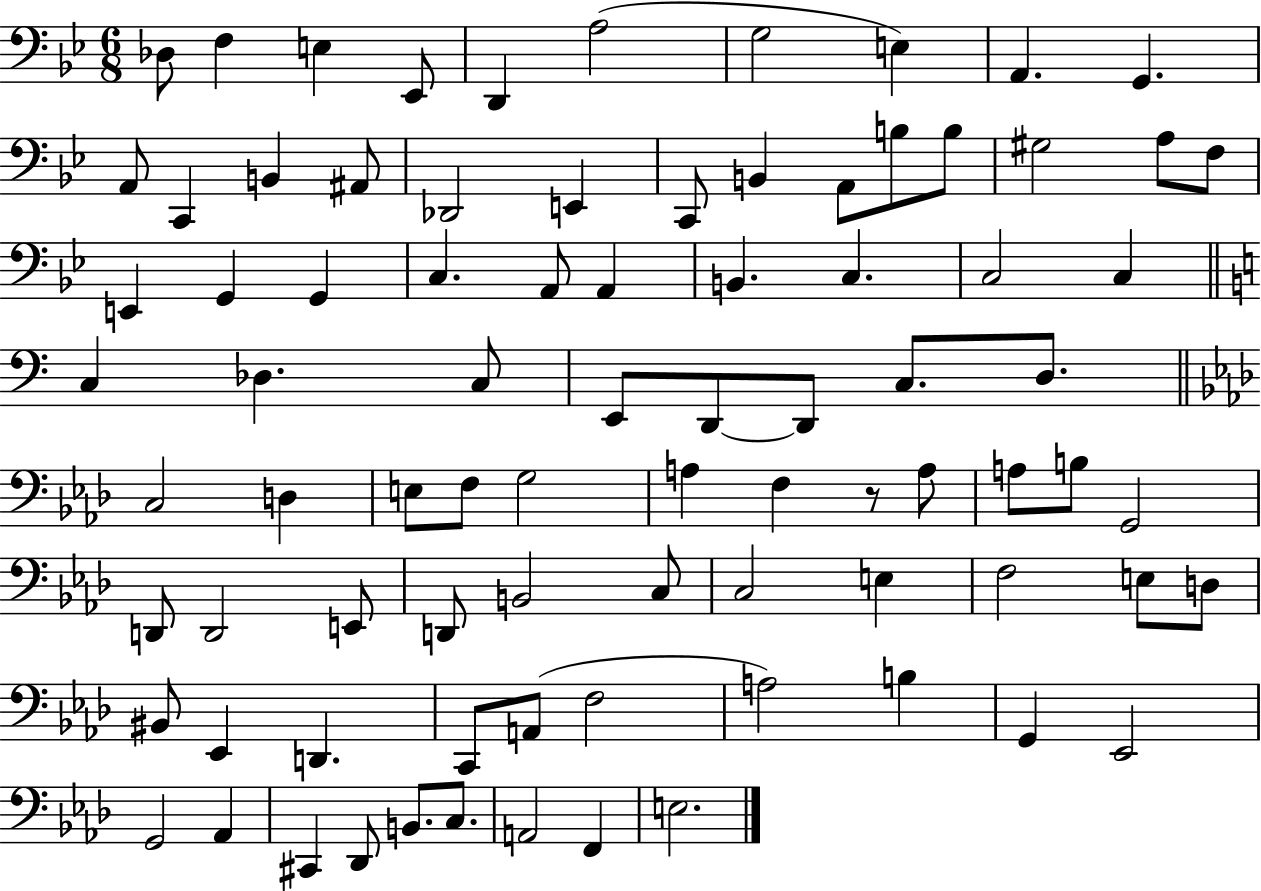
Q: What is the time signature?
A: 6/8